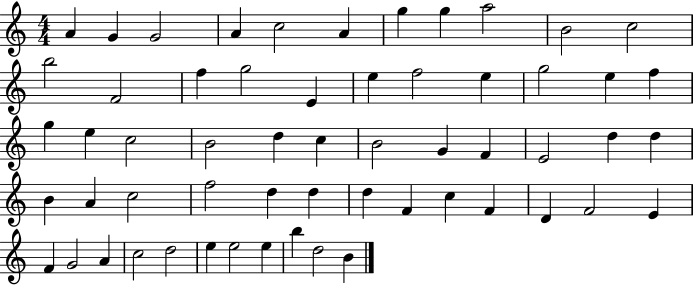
A4/q G4/q G4/h A4/q C5/h A4/q G5/q G5/q A5/h B4/h C5/h B5/h F4/h F5/q G5/h E4/q E5/q F5/h E5/q G5/h E5/q F5/q G5/q E5/q C5/h B4/h D5/q C5/q B4/h G4/q F4/q E4/h D5/q D5/q B4/q A4/q C5/h F5/h D5/q D5/q D5/q F4/q C5/q F4/q D4/q F4/h E4/q F4/q G4/h A4/q C5/h D5/h E5/q E5/h E5/q B5/q D5/h B4/q